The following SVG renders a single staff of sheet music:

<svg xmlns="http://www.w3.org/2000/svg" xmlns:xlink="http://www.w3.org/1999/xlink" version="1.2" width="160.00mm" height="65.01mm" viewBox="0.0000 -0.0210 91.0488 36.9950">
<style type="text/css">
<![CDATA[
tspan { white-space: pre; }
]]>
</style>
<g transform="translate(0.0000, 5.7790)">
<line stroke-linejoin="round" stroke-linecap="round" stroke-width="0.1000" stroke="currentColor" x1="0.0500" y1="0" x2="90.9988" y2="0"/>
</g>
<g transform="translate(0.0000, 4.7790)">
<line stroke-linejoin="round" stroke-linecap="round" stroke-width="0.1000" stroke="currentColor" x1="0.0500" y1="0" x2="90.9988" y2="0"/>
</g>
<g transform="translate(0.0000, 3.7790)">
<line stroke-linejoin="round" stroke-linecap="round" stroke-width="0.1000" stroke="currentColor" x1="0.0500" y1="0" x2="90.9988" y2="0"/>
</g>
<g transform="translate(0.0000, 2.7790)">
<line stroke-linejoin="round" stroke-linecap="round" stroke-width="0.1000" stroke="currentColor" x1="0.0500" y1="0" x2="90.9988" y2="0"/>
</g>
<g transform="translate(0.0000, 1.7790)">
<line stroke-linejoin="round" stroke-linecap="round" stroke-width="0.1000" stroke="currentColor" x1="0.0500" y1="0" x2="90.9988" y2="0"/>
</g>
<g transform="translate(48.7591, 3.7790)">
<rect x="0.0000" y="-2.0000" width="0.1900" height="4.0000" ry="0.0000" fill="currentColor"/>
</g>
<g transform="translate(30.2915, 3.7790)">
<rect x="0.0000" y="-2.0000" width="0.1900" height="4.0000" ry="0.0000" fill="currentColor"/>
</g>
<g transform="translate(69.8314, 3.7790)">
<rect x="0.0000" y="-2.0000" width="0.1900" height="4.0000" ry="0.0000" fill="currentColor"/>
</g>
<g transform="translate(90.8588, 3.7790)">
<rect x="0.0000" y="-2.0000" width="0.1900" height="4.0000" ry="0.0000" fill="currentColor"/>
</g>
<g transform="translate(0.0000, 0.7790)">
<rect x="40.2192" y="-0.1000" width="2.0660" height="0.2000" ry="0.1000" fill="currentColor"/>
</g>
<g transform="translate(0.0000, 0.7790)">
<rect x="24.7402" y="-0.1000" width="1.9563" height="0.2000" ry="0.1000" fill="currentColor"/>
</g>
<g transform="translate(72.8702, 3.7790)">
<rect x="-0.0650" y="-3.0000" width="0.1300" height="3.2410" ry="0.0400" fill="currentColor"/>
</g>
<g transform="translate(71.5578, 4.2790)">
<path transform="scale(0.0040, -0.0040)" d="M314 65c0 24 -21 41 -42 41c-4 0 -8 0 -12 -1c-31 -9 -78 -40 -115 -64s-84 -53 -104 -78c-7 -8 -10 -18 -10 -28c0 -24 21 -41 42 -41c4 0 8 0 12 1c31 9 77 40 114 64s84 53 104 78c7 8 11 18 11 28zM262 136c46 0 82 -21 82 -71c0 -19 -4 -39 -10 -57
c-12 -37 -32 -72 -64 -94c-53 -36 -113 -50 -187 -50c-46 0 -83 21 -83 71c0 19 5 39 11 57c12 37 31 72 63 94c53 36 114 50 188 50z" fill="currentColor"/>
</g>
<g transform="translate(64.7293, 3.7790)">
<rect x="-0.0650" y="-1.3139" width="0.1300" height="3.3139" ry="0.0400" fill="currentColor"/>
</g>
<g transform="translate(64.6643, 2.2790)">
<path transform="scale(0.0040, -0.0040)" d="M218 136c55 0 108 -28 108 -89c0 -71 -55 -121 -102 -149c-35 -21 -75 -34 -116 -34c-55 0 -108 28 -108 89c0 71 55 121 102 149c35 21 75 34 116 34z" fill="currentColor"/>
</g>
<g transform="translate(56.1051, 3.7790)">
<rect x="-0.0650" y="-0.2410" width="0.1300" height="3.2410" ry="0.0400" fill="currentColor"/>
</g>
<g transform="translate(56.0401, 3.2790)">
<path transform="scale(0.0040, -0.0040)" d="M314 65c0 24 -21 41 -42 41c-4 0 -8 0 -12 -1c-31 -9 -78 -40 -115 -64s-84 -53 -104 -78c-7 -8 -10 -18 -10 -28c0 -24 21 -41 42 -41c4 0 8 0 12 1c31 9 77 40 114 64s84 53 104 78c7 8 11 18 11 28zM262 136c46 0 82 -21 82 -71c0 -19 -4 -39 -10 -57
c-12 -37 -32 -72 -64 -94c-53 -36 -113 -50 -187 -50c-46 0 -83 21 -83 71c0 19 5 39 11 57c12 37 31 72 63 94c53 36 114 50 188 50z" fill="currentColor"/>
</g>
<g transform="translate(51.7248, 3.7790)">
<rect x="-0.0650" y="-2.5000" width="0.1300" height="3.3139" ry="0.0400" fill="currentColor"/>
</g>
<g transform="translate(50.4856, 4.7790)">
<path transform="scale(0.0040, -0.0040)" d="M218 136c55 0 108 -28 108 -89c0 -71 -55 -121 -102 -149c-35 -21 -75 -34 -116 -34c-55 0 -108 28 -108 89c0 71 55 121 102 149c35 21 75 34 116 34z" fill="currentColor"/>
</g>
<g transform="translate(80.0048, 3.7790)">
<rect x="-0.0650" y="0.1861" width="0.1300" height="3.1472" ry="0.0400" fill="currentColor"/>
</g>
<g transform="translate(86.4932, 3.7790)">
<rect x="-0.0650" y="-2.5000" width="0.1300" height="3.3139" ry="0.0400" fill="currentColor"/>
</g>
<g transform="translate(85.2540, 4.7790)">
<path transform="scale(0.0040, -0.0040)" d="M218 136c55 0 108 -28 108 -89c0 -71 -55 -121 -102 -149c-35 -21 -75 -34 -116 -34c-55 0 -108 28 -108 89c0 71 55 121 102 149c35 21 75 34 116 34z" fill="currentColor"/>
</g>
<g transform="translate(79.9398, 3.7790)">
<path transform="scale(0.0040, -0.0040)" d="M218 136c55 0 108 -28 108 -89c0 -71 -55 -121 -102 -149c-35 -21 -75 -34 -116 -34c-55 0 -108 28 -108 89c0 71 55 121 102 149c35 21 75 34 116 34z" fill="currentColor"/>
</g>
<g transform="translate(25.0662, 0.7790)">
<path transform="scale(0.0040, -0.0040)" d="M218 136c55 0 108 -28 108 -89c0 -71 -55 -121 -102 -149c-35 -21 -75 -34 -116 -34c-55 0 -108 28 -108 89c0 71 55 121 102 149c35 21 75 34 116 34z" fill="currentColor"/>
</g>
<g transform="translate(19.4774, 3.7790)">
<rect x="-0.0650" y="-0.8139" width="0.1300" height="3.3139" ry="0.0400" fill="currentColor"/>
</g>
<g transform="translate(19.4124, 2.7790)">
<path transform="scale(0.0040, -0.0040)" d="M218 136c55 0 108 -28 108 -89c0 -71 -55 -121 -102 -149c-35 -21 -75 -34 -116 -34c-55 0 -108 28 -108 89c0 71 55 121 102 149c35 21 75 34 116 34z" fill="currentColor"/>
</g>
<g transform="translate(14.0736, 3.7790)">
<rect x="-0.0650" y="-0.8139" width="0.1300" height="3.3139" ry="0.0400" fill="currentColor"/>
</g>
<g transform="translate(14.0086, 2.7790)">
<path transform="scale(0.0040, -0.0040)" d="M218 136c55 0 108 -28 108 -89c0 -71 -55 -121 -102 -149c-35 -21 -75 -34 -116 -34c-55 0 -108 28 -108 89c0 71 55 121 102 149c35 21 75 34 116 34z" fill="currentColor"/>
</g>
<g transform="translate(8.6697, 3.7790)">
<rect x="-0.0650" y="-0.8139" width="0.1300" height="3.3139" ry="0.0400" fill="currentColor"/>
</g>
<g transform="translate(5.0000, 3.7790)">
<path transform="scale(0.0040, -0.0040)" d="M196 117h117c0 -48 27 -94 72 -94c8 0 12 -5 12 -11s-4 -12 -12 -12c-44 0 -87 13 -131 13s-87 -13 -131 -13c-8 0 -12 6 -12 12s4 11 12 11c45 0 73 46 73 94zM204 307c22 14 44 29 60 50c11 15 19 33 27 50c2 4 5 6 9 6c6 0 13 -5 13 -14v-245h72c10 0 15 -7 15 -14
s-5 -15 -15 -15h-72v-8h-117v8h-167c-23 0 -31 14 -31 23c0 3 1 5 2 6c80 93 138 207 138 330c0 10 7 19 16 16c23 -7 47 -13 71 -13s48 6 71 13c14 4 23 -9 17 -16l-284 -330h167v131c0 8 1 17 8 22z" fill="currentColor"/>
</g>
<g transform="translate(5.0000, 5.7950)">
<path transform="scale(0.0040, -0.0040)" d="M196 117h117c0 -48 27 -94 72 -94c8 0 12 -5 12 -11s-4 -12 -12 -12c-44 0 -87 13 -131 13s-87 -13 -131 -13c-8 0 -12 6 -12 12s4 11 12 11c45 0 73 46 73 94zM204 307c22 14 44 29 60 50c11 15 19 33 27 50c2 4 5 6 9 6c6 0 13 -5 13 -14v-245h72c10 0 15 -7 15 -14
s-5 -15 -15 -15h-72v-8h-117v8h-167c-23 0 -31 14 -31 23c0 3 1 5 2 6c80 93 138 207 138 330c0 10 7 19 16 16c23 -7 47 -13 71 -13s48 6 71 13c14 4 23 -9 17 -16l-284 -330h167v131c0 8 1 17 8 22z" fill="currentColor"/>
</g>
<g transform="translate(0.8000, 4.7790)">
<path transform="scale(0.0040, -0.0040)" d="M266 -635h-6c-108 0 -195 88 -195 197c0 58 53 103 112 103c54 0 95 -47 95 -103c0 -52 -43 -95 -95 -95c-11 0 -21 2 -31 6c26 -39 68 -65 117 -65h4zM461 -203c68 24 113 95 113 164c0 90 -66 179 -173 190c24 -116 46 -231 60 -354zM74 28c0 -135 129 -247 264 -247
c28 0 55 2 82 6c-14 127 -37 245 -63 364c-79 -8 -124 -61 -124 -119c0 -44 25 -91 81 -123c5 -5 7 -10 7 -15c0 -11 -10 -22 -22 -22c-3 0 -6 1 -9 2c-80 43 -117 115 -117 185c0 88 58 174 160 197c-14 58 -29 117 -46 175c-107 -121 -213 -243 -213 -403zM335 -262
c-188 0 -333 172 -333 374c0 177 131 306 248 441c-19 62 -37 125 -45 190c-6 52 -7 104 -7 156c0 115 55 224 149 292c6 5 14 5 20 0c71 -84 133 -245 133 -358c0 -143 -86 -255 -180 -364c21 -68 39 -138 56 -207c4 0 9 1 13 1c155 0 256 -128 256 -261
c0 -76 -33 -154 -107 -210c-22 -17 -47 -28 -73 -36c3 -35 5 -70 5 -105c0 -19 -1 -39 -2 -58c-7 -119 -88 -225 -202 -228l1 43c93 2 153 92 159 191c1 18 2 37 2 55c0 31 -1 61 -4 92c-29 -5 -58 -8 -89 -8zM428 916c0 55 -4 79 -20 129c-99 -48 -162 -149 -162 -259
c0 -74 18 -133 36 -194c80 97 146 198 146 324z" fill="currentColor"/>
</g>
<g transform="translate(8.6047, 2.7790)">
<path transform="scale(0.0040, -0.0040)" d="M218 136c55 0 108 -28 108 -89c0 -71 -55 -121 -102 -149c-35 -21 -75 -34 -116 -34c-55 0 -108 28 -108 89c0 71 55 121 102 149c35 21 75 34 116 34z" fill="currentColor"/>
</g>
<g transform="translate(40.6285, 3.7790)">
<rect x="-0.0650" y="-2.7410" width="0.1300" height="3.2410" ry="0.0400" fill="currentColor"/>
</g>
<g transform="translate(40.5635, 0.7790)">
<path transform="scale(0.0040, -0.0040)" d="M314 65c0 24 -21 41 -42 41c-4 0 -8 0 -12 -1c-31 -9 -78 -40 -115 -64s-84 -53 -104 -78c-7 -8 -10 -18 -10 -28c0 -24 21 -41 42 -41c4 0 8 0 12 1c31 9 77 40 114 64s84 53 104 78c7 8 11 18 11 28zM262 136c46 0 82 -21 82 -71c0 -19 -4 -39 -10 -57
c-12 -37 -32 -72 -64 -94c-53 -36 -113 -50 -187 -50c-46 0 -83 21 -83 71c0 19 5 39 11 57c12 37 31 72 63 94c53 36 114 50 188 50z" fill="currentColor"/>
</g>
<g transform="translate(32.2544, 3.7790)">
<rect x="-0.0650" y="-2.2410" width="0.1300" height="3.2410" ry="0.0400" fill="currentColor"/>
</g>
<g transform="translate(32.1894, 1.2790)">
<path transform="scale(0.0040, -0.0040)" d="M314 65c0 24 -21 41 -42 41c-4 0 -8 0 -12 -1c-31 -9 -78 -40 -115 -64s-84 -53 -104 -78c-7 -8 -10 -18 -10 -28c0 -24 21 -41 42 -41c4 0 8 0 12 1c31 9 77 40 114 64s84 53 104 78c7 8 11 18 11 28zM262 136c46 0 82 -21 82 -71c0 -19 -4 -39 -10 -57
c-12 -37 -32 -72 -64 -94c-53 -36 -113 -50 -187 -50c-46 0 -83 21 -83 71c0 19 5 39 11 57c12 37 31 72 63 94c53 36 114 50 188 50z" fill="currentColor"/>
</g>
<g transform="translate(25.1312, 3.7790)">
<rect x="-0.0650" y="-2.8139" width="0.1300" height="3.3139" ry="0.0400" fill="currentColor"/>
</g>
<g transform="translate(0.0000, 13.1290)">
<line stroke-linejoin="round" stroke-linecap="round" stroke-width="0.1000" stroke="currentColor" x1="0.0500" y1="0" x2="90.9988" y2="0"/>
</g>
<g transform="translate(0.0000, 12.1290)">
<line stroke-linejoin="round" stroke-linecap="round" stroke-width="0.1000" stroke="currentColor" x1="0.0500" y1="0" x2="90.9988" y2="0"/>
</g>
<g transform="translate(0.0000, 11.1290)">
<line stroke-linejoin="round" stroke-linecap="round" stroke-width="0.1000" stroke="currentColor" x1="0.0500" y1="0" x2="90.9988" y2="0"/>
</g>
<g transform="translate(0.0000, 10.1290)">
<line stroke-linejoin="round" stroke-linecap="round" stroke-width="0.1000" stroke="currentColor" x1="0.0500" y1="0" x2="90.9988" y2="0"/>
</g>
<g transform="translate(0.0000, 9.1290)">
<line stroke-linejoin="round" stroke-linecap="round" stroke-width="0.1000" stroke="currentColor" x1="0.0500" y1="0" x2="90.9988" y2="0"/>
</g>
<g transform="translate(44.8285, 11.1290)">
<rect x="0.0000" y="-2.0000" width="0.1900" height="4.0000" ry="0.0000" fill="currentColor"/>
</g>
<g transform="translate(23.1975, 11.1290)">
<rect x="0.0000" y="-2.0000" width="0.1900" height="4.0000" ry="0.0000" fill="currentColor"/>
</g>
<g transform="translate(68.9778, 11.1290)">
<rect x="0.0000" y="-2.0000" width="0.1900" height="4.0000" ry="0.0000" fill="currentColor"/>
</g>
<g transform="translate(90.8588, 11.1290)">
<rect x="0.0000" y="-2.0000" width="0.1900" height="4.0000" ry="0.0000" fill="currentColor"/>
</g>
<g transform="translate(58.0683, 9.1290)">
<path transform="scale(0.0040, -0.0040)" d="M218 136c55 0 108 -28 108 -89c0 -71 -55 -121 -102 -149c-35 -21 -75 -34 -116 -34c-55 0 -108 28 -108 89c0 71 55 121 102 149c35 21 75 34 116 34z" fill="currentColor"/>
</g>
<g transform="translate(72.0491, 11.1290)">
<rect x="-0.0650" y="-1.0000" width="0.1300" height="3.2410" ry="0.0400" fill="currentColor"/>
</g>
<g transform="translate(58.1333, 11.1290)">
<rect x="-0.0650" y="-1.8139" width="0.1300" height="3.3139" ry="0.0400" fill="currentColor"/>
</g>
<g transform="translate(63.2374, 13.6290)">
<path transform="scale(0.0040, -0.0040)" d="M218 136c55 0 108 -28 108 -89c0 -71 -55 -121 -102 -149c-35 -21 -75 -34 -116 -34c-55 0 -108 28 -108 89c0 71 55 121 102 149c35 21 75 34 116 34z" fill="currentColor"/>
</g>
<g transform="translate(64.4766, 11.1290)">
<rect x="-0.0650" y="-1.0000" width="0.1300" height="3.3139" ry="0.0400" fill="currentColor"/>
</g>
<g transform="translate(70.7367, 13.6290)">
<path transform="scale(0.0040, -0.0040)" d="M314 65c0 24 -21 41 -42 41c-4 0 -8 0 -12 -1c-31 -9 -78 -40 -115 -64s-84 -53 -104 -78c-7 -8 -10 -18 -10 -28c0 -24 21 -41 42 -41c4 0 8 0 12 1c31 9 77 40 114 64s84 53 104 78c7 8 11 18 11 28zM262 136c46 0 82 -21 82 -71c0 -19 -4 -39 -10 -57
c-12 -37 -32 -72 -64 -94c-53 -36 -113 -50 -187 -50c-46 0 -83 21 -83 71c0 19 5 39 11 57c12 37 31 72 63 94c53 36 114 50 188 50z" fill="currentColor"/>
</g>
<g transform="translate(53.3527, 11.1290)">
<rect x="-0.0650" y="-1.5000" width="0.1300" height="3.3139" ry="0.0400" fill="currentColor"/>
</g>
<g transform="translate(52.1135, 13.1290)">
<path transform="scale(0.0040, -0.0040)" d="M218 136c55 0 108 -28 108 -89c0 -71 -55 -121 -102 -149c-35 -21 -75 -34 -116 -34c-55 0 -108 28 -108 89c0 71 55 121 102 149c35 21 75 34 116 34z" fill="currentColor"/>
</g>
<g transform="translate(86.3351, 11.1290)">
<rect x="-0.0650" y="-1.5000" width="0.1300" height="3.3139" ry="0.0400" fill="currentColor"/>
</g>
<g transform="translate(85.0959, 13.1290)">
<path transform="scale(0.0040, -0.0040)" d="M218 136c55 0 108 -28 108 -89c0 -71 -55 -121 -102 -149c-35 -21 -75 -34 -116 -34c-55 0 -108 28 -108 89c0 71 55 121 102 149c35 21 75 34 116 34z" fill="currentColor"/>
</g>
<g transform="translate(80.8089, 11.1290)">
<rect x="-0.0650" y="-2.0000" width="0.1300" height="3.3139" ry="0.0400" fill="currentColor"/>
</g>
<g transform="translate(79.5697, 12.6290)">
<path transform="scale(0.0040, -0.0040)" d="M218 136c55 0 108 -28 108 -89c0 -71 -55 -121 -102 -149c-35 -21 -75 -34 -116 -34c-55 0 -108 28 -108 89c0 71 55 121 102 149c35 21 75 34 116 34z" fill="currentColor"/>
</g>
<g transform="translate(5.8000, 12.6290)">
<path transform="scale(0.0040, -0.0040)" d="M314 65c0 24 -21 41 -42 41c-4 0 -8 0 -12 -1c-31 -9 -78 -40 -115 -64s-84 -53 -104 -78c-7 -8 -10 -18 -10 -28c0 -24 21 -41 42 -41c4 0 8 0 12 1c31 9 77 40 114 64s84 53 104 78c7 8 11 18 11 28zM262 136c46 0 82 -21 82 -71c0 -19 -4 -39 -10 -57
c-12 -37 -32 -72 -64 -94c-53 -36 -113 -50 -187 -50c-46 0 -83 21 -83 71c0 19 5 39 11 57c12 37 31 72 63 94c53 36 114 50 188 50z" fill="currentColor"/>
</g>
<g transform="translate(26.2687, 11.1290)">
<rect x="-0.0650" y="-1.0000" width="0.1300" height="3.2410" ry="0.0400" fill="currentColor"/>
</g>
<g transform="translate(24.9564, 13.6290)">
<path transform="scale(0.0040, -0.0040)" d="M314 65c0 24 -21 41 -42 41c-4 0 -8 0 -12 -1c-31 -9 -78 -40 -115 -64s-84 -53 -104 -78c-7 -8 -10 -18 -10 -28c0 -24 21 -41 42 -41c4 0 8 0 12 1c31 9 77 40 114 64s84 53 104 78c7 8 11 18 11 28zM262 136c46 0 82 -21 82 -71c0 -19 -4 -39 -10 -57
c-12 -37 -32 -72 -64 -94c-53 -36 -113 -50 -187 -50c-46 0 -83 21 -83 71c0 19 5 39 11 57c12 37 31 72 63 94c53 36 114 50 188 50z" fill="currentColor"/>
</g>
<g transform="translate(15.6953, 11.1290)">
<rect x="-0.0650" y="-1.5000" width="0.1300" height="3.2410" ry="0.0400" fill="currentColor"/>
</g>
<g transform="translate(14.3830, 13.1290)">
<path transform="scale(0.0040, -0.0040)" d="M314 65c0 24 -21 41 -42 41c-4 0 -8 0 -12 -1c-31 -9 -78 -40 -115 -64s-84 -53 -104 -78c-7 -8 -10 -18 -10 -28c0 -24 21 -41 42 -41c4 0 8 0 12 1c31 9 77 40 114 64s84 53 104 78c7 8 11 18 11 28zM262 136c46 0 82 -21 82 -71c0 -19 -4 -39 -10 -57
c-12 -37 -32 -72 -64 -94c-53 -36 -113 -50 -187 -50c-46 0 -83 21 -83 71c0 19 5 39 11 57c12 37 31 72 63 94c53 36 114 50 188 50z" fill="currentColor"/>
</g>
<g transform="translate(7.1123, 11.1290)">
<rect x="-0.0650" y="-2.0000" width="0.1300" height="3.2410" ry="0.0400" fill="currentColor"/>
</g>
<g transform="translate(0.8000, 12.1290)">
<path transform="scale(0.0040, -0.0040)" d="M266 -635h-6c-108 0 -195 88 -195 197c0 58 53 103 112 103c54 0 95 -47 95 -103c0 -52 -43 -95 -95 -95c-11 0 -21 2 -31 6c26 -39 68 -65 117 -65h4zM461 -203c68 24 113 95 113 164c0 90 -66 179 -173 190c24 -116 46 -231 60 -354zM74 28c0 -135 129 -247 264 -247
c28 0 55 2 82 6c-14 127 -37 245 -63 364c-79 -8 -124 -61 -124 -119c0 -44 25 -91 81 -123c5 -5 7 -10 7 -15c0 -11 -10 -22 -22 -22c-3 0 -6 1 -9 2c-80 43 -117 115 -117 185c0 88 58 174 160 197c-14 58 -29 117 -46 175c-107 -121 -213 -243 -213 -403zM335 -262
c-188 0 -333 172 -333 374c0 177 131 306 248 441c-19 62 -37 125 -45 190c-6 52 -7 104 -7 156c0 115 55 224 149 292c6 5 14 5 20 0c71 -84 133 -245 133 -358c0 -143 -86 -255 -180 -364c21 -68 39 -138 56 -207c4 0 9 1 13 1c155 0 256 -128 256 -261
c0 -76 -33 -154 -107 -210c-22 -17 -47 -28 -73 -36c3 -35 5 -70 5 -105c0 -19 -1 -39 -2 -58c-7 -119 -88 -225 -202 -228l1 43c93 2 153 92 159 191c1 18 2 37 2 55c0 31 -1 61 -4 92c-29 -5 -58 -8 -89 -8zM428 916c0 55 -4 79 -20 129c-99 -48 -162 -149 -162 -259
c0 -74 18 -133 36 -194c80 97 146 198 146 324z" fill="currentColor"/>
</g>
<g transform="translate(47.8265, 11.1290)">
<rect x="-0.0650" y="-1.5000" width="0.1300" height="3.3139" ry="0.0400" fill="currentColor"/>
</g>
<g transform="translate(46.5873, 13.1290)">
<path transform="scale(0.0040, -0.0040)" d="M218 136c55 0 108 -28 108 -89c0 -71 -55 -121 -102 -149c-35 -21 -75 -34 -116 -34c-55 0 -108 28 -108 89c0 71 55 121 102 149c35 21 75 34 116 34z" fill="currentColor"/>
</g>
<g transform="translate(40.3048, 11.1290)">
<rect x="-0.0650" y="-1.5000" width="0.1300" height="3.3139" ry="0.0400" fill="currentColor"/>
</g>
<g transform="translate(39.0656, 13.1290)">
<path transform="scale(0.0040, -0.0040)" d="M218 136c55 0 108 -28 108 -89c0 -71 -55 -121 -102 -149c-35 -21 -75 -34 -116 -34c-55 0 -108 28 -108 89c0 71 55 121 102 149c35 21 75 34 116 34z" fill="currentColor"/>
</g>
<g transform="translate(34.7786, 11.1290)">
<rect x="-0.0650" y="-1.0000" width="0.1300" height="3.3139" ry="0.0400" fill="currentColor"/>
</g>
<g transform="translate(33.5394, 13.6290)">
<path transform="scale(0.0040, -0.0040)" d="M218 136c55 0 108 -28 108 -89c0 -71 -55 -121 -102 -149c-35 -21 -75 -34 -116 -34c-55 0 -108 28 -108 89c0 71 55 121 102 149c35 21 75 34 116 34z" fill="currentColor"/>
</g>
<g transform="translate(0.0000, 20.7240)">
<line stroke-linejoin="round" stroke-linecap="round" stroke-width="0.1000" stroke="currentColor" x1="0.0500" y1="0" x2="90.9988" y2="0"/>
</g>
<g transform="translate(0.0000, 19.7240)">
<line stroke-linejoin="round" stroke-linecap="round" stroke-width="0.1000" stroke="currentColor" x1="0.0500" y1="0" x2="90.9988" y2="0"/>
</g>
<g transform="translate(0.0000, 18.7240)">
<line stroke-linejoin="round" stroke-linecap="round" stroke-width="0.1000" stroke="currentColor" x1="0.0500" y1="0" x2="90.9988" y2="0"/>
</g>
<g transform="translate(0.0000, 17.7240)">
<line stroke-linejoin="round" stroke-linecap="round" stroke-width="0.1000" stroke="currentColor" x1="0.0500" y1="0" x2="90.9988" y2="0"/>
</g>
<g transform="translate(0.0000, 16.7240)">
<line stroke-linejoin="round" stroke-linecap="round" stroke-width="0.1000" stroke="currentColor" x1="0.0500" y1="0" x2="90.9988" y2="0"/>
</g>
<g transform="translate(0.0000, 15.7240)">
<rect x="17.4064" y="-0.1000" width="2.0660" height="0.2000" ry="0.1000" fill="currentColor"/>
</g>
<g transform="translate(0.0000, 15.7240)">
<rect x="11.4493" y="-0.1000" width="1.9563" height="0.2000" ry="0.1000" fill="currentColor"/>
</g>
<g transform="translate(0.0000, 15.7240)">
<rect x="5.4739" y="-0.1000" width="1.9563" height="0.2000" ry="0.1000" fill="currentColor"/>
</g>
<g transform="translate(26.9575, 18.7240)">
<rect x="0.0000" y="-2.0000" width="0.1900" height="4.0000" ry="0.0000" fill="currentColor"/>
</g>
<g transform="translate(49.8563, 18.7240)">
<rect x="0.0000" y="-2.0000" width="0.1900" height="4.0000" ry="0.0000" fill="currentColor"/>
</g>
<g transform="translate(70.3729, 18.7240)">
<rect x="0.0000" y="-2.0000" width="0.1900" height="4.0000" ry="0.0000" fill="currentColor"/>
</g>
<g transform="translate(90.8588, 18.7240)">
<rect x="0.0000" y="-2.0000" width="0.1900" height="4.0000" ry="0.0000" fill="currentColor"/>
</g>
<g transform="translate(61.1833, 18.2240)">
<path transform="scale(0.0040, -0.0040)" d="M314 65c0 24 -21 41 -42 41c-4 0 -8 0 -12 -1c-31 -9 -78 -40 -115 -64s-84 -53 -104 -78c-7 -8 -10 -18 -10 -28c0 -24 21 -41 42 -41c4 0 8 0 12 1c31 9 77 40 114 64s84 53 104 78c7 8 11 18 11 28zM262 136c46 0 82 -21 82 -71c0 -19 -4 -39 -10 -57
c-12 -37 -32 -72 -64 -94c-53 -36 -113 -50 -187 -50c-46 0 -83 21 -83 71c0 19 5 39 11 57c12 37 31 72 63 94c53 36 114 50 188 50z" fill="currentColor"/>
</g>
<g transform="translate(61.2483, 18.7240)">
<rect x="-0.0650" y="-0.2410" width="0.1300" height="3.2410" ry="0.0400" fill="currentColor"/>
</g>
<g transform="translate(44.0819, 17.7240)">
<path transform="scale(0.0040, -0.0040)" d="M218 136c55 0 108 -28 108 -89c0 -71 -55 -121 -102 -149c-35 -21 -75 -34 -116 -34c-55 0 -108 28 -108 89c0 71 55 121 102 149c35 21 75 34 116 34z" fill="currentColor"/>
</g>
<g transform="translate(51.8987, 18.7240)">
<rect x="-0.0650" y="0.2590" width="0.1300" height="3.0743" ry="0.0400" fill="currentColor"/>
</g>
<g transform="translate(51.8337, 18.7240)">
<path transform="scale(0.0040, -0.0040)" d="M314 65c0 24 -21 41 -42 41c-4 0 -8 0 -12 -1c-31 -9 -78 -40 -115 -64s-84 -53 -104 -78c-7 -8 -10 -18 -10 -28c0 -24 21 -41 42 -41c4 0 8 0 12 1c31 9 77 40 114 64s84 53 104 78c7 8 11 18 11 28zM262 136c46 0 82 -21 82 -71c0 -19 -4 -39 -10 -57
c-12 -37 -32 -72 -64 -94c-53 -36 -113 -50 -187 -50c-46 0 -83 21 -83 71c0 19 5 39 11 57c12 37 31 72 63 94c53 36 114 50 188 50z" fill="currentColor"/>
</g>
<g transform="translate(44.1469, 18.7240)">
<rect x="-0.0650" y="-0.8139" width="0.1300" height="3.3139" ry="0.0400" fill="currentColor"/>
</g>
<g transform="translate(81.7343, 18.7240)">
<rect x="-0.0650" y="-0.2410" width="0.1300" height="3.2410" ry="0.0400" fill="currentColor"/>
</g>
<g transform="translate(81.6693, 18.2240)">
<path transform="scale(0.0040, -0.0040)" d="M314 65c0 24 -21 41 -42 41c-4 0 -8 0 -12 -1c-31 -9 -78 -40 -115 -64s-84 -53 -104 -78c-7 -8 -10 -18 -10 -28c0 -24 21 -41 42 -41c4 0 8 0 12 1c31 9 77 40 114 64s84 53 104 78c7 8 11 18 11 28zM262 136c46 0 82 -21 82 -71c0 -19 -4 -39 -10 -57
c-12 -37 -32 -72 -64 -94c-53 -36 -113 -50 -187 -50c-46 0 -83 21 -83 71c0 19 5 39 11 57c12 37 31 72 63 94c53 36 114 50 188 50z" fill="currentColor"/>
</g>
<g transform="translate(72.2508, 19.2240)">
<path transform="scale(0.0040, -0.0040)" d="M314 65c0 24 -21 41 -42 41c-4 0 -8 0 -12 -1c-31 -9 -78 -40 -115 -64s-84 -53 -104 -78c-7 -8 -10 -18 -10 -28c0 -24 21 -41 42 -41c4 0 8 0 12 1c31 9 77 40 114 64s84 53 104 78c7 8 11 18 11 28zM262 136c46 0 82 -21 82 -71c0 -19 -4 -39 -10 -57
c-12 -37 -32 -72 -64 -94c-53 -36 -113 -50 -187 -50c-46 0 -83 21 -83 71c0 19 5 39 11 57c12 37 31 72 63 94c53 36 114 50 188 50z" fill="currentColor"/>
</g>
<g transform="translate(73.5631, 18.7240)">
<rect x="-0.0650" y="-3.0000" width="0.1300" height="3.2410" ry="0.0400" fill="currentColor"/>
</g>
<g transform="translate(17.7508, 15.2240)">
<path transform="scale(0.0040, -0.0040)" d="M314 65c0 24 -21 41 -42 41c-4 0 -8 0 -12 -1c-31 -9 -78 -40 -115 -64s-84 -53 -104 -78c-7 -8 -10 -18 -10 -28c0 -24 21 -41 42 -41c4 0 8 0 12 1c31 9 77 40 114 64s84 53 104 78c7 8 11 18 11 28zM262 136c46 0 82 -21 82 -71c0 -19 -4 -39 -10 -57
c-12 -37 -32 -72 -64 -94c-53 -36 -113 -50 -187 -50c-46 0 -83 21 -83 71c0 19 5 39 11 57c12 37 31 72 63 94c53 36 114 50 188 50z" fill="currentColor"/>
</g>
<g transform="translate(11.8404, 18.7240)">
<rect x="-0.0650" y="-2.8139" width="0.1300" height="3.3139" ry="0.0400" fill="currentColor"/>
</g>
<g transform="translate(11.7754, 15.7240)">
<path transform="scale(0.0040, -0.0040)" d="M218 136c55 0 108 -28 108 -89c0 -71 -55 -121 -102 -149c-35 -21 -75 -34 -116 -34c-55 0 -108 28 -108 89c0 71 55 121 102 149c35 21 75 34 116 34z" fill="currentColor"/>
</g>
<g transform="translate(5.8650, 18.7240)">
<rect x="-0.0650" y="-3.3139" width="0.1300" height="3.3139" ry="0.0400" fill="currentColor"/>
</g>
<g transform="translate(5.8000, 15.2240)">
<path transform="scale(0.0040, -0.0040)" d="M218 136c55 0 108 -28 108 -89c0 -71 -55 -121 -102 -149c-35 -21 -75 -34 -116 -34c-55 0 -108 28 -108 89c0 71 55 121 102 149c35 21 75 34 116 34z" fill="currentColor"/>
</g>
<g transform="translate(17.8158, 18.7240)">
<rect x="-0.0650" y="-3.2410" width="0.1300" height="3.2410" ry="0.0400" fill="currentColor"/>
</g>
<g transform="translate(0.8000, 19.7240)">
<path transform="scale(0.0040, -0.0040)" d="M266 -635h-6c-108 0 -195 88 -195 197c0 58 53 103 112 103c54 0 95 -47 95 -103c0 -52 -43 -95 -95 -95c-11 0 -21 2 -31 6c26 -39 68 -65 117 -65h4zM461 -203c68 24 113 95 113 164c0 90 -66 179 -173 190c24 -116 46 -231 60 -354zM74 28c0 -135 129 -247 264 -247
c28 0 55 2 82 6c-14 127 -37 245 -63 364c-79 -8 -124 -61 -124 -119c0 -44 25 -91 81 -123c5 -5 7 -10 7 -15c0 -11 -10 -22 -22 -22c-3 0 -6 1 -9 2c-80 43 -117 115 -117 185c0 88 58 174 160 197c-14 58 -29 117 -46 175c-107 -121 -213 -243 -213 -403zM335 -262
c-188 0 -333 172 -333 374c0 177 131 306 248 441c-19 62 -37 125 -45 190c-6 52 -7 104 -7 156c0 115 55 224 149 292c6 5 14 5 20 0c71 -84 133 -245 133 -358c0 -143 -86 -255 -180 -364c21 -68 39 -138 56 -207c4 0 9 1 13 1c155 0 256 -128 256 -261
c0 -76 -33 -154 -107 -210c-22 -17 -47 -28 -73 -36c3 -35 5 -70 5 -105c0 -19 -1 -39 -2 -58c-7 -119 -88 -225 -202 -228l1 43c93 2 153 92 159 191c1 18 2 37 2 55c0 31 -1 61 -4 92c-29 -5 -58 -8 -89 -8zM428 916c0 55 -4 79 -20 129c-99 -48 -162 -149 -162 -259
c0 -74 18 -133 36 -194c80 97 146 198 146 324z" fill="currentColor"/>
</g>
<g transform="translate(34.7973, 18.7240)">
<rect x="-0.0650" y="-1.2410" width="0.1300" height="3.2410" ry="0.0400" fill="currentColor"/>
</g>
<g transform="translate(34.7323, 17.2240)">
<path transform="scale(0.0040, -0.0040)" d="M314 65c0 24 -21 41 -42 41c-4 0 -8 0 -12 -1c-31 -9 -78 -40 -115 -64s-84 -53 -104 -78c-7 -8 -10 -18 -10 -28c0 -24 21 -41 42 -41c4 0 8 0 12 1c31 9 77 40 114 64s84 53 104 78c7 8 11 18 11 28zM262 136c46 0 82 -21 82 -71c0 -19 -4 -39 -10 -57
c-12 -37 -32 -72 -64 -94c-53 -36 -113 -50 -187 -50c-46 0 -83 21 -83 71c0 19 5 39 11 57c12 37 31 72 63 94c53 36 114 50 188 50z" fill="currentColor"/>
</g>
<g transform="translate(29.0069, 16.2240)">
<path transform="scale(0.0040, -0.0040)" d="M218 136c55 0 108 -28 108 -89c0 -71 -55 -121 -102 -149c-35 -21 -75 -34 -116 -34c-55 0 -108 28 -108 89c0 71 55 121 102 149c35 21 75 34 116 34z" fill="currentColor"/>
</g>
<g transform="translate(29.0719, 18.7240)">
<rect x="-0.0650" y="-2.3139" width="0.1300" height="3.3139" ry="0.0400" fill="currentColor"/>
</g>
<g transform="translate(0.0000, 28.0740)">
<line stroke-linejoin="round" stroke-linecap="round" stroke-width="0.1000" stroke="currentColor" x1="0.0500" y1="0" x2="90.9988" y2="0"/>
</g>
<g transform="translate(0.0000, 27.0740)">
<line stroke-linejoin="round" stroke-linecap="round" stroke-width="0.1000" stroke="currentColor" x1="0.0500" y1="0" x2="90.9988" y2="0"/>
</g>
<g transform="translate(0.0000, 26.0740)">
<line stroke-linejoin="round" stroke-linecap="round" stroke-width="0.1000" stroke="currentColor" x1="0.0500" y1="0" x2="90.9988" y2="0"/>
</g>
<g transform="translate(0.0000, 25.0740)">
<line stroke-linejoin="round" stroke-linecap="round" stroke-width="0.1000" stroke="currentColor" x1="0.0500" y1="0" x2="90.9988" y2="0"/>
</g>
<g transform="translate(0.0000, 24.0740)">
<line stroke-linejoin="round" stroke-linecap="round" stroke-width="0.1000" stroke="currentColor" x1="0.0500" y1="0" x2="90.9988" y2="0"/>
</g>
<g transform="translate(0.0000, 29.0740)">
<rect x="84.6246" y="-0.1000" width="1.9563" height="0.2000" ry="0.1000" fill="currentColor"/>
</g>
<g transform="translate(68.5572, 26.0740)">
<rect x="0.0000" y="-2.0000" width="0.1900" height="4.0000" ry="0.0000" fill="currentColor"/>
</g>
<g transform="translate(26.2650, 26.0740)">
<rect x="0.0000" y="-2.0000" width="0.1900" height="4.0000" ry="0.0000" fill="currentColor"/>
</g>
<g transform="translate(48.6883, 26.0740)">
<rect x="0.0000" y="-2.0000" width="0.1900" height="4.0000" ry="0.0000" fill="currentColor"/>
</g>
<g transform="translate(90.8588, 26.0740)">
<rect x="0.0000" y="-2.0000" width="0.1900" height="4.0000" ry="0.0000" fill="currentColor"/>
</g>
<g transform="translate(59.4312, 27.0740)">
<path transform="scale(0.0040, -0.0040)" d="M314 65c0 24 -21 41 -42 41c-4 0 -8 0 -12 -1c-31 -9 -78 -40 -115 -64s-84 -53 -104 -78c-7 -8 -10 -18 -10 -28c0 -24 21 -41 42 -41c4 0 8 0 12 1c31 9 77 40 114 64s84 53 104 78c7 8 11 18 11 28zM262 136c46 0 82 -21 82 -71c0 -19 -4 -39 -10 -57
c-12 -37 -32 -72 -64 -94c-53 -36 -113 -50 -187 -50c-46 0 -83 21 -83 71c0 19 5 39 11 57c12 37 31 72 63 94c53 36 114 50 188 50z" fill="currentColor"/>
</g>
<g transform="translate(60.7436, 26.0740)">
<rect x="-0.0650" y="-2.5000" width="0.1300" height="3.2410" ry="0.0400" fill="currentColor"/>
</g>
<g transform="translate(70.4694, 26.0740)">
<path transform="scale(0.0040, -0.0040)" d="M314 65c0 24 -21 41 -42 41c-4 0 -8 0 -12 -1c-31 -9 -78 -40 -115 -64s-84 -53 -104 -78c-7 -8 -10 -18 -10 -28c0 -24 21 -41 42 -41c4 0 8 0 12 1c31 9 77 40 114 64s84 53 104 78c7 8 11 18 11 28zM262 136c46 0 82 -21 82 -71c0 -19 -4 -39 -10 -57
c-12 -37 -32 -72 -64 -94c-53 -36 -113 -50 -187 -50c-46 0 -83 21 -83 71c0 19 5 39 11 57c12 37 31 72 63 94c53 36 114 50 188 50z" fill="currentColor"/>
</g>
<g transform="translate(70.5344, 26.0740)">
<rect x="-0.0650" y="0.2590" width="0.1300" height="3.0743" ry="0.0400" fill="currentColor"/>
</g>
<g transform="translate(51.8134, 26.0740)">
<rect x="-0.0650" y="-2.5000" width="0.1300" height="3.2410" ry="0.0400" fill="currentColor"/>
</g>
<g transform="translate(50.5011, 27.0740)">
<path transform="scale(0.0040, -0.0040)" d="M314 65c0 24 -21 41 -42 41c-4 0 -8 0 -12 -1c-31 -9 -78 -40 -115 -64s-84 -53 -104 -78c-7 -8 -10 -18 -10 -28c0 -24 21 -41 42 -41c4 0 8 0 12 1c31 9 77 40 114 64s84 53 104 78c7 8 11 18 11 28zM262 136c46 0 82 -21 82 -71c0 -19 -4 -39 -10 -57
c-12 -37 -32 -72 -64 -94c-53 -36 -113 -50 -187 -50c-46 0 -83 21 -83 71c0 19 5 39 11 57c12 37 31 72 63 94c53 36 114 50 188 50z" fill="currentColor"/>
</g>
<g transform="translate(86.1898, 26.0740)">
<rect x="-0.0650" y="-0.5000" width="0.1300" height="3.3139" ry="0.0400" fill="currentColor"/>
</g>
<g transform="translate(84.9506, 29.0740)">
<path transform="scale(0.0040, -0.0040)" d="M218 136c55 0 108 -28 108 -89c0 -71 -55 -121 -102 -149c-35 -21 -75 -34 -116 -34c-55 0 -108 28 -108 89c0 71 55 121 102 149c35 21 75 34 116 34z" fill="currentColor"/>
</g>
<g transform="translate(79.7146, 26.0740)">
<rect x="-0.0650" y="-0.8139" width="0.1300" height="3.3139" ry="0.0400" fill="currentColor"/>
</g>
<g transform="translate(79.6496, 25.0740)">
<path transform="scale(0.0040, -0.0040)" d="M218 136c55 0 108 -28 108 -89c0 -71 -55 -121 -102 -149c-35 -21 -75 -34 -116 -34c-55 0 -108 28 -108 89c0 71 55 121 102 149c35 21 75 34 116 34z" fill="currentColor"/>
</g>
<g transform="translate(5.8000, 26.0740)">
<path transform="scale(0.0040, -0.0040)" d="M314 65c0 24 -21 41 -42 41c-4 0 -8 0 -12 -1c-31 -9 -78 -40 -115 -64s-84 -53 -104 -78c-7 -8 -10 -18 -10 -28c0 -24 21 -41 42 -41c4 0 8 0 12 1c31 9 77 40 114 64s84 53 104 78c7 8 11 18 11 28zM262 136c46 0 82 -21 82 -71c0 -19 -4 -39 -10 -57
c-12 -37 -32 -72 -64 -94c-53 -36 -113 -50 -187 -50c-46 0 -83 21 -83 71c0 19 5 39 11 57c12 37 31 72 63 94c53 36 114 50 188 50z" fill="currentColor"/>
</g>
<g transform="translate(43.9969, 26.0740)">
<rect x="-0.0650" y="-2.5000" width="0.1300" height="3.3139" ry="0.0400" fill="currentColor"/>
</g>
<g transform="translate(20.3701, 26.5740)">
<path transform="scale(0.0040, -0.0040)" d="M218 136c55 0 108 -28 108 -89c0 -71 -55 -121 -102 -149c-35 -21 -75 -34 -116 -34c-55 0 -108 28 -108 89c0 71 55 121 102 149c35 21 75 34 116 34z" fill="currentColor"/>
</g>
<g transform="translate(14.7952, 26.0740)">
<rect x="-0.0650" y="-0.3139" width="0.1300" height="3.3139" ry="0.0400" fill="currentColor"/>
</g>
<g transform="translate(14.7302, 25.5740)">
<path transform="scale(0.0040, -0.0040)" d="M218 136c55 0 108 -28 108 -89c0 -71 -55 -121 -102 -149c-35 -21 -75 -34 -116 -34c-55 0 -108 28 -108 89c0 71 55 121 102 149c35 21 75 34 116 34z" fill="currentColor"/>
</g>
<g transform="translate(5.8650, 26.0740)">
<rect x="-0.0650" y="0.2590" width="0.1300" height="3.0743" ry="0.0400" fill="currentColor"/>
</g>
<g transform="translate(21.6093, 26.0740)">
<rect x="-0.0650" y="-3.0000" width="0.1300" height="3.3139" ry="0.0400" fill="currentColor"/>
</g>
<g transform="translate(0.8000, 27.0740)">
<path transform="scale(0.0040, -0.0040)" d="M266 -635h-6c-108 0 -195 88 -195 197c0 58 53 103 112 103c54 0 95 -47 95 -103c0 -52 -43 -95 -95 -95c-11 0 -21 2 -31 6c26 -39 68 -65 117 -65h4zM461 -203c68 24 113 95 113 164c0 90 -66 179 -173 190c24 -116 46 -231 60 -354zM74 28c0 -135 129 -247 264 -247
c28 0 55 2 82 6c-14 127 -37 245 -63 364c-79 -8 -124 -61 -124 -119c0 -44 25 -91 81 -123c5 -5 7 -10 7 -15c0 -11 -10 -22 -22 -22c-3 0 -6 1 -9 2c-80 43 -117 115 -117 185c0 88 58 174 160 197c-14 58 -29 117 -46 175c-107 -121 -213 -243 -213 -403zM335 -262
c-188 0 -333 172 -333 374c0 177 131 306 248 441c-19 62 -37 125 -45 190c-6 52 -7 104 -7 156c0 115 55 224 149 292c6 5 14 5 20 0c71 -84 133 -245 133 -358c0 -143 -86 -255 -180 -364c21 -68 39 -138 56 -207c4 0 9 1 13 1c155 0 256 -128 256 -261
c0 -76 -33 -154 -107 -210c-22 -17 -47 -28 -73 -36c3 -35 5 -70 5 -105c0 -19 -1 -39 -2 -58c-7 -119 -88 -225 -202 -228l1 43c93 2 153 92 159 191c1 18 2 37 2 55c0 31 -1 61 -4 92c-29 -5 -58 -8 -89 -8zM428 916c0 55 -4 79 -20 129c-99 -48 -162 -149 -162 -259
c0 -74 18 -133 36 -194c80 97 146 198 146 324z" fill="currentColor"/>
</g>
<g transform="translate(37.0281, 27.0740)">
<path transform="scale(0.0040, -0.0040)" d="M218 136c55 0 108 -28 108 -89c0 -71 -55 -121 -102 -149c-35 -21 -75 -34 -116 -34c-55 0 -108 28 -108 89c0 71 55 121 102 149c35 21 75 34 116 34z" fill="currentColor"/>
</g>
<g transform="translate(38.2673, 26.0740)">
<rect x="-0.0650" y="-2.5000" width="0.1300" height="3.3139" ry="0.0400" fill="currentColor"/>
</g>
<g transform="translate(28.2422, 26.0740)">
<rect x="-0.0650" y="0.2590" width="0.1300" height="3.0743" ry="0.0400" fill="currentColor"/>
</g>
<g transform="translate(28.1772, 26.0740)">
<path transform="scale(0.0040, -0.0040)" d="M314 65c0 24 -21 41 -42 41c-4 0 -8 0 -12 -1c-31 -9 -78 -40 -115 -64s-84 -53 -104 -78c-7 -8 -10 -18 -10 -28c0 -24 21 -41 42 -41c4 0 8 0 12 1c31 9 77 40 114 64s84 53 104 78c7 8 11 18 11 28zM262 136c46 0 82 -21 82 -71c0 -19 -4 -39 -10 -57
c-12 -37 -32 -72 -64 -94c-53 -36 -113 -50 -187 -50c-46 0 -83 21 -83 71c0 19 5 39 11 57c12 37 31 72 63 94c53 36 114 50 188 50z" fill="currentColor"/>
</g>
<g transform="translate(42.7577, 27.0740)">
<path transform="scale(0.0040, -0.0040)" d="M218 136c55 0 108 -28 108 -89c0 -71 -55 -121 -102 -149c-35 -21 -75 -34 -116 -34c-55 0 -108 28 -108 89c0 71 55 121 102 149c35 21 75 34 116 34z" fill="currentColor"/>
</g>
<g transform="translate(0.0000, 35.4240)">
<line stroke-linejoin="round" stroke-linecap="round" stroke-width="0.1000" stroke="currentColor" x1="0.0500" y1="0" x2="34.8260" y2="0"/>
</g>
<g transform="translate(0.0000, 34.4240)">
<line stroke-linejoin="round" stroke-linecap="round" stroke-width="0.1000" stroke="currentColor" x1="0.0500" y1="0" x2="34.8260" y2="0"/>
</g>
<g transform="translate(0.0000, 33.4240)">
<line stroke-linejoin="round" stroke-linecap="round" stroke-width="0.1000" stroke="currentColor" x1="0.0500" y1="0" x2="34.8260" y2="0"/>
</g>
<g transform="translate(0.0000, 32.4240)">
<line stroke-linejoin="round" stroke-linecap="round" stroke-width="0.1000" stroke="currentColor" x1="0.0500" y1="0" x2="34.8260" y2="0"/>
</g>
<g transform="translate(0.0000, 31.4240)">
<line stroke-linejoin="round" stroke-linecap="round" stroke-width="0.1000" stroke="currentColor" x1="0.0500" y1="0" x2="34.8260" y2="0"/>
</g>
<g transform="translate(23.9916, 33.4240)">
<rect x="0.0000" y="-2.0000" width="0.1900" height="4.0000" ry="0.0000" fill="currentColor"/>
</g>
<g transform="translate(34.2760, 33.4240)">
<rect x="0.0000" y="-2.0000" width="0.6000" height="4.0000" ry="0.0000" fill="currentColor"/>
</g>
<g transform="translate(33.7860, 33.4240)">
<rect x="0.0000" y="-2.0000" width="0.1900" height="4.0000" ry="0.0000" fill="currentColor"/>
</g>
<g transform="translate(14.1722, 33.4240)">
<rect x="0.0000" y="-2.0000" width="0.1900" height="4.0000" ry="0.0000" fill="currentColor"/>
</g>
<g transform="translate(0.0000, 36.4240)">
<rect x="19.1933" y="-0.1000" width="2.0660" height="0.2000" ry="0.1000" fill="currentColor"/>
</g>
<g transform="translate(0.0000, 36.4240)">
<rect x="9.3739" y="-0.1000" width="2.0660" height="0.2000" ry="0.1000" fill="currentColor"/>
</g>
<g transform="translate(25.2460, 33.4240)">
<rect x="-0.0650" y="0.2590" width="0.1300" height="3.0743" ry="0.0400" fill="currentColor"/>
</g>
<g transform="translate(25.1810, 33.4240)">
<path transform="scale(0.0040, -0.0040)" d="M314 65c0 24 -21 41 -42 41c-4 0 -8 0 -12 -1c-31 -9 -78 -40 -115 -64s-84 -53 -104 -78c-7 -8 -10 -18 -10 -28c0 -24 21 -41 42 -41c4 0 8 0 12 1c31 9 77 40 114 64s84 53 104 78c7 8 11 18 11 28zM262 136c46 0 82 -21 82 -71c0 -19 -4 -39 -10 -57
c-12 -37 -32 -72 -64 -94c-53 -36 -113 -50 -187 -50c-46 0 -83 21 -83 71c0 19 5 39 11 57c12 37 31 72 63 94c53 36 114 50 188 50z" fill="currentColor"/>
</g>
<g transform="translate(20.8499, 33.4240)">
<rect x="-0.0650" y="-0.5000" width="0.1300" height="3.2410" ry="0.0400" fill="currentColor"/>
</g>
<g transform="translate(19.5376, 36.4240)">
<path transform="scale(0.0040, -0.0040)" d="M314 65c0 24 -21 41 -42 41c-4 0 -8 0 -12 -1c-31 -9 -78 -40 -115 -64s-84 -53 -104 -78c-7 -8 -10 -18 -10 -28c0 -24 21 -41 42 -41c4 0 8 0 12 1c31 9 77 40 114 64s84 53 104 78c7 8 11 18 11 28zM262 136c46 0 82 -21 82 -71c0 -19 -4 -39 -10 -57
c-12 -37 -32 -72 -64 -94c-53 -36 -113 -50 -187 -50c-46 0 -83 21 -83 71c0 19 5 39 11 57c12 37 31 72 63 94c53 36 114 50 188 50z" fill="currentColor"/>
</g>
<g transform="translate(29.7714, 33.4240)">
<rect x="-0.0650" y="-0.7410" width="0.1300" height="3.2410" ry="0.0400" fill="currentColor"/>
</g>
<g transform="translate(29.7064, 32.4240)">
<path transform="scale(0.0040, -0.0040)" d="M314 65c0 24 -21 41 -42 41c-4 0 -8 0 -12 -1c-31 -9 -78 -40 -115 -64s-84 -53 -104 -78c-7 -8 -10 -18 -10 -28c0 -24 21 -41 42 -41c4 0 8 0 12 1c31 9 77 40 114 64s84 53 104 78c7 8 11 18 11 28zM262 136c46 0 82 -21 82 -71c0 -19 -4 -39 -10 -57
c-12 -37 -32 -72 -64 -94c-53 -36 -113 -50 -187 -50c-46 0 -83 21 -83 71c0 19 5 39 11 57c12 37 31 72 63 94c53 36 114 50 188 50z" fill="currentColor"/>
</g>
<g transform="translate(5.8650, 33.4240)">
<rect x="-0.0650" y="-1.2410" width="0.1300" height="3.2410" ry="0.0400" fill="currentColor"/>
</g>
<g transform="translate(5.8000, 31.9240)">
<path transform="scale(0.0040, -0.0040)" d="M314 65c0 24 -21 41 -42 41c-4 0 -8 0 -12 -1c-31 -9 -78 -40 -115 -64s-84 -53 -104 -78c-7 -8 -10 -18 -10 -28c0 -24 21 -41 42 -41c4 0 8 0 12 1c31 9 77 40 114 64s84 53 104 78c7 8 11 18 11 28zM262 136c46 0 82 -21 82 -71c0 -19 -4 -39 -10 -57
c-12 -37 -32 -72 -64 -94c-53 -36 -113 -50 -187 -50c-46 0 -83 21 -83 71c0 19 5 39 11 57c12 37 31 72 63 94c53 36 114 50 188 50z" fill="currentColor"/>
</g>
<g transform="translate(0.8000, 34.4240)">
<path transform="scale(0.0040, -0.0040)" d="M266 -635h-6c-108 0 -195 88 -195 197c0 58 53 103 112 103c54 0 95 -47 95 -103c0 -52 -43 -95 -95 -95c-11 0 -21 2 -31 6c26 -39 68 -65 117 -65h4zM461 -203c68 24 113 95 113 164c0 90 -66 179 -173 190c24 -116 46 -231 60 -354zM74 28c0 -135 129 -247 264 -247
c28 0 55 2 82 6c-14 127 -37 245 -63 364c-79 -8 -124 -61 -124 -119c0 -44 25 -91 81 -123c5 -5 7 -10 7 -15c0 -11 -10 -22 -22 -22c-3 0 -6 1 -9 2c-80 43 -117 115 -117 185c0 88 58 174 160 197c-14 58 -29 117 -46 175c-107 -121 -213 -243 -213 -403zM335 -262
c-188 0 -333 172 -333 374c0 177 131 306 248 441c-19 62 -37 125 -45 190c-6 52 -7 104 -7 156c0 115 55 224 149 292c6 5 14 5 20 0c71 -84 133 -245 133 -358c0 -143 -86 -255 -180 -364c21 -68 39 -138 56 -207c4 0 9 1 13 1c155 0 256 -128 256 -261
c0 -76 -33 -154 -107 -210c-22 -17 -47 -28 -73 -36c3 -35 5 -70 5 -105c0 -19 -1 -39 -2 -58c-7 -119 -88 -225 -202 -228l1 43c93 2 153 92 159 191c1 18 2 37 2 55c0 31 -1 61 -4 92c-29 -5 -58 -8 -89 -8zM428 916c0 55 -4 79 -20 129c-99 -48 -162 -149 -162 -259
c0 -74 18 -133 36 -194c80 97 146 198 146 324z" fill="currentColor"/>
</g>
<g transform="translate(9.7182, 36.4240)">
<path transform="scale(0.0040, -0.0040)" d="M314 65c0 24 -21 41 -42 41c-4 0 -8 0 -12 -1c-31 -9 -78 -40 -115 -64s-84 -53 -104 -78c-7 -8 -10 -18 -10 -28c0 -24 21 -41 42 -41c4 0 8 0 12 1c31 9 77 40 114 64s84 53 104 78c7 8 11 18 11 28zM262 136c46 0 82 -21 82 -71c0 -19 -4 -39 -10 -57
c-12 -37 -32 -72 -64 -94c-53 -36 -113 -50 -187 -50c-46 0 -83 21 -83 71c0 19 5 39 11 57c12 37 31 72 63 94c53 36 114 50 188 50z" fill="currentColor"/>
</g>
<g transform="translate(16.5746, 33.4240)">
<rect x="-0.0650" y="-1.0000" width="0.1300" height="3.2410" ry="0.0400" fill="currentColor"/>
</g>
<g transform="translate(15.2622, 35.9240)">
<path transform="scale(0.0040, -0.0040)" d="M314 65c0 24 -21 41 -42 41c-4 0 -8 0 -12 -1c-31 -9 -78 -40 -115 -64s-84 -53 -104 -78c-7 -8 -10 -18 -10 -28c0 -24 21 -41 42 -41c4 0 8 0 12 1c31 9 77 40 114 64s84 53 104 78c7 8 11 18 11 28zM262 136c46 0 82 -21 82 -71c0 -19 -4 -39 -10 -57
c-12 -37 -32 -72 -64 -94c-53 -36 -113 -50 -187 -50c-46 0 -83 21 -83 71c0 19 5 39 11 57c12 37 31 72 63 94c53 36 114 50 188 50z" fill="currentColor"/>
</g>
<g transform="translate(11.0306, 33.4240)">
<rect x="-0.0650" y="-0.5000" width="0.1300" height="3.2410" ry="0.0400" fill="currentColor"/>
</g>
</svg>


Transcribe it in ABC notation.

X:1
T:
M:4/4
L:1/8
K:C
d2 d2 d2 a2 | g4 a4 | G2 c4 e2 | A4 B2 G2 |
F4 E4 | D4 D2 E2 | E2 E2 f2 D2 | D4 F2 E2 |
b2 a2 b4 | g2 e4 d2 | B4 c4 | A4 c4 |
B4 c2 A2 | B4 G2 G2 | G4 G4 | B4 d2 C2 |
e4 C4 | D4 C4 | B4 d4 |]